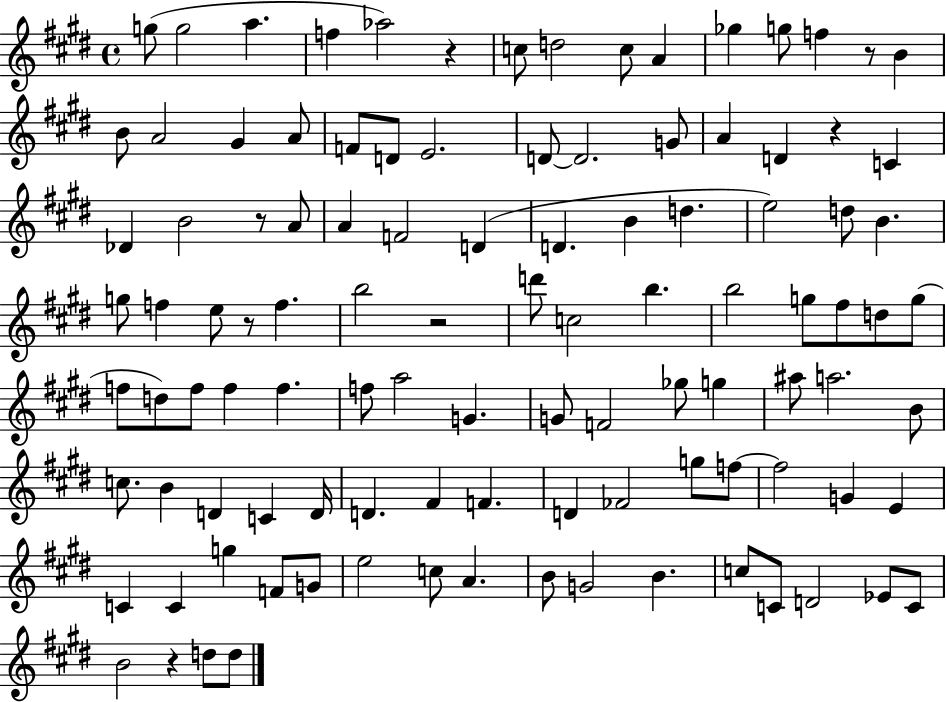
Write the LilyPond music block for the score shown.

{
  \clef treble
  \time 4/4
  \defaultTimeSignature
  \key e \major
  g''8( g''2 a''4. | f''4 aes''2) r4 | c''8 d''2 c''8 a'4 | ges''4 g''8 f''4 r8 b'4 | \break b'8 a'2 gis'4 a'8 | f'8 d'8 e'2. | d'8~ d'2. g'8 | a'4 d'4 r4 c'4 | \break des'4 b'2 r8 a'8 | a'4 f'2 d'4( | d'4. b'4 d''4. | e''2) d''8 b'4. | \break g''8 f''4 e''8 r8 f''4. | b''2 r2 | d'''8 c''2 b''4. | b''2 g''8 fis''8 d''8 g''8( | \break f''8 d''8) f''8 f''4 f''4. | f''8 a''2 g'4. | g'8 f'2 ges''8 g''4 | ais''8 a''2. b'8 | \break c''8. b'4 d'4 c'4 d'16 | d'4. fis'4 f'4. | d'4 fes'2 g''8 f''8~ | f''2 g'4 e'4 | \break c'4 c'4 g''4 f'8 g'8 | e''2 c''8 a'4. | b'8 g'2 b'4. | c''8 c'8 d'2 ees'8 c'8 | \break b'2 r4 d''8 d''8 | \bar "|."
}